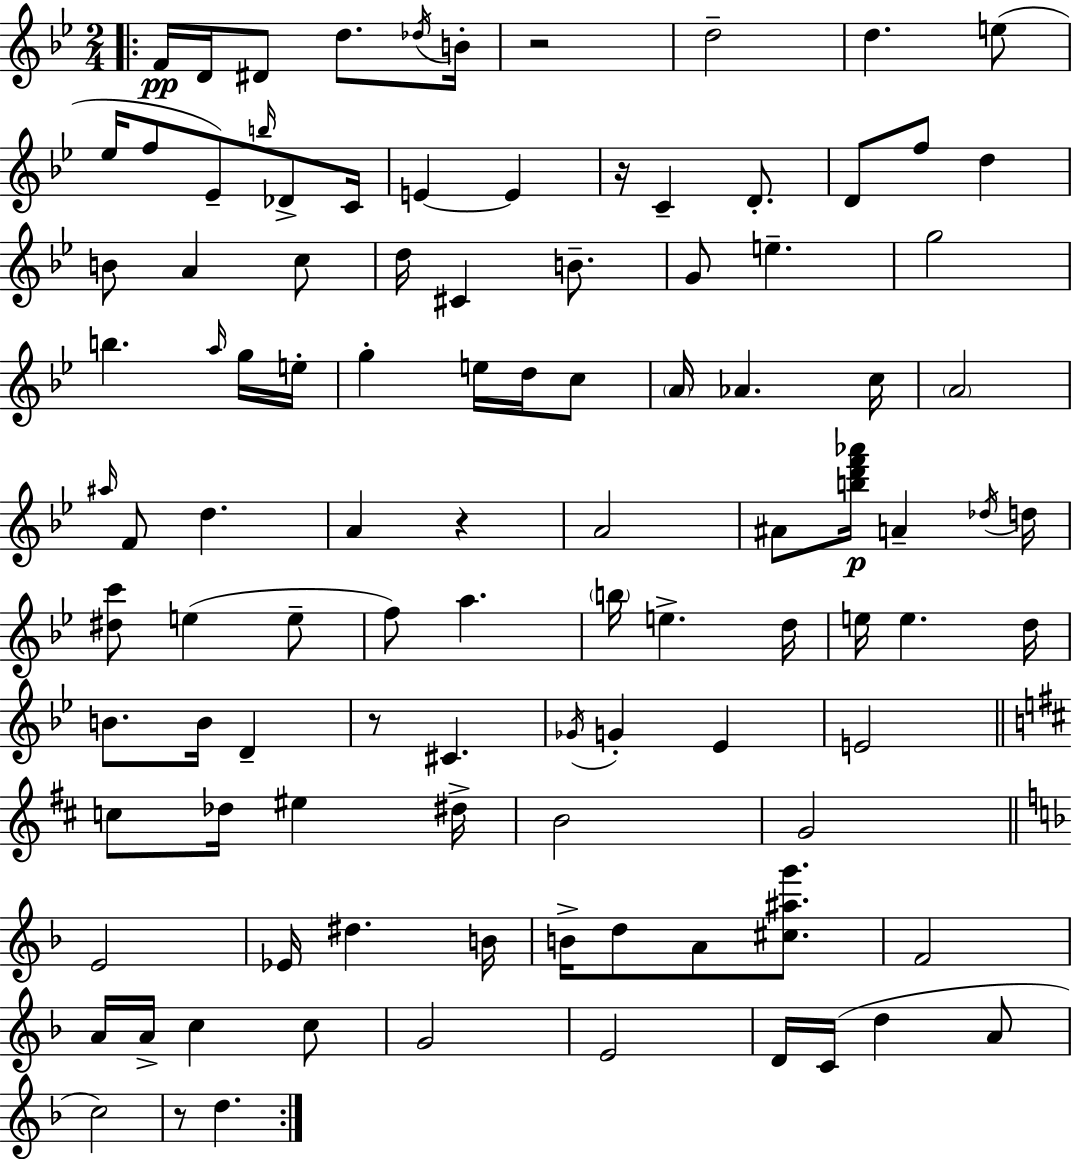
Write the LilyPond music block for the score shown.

{
  \clef treble
  \numericTimeSignature
  \time 2/4
  \key g \minor
  \repeat volta 2 { \bar ".|:" f'16\pp d'16 dis'8 d''8. \acciaccatura { des''16 } b'16-. | r2 | d''2-- | d''4. e''8( | \break ees''16 f''8 ees'8--) \grace { b''16 } des'8-> c'16 | e'4~ e'4 | r16 c'4-- d'8.-. | d'8 f''8 d''4 | \break b'8 a'4 c''8 | d''16 cis'4 b'8.-- | g'8 e''4.-- | g''2 | \break b''4. \grace { a''16 } g''16 e''16-. | g''4-. e''16 d''16 c''8 | \parenthesize a'16 aes'4. c''16 | \parenthesize a'2 | \break \grace { ais''16 } f'8 d''4. | a'4 r4 | a'2 | ais'8 <b'' d''' f''' aes'''>16\p a'4-- \acciaccatura { des''16 } d''16 | \break <dis'' c'''>8 e''4( e''8-- | f''8) a''4. | \parenthesize b''16 e''4.-> d''16 | e''16 e''4. d''16 | \break b'8. b'16 d'4-- | r8 cis'4. | \acciaccatura { ges'16 } g'4-. ees'4 | e'2 | \break \bar "||" \break \key d \major c''8 des''16 eis''4 dis''16-> | b'2 | g'2 | \bar "||" \break \key d \minor e'2 | ees'16 dis''4. b'16 | b'16-> d''8 a'8 <cis'' ais'' g'''>8. | f'2 | \break a'16 a'16-> c''4 c''8 | g'2 | e'2 | d'16 c'16( d''4 a'8 | \break c''2) | r8 d''4. | }
}